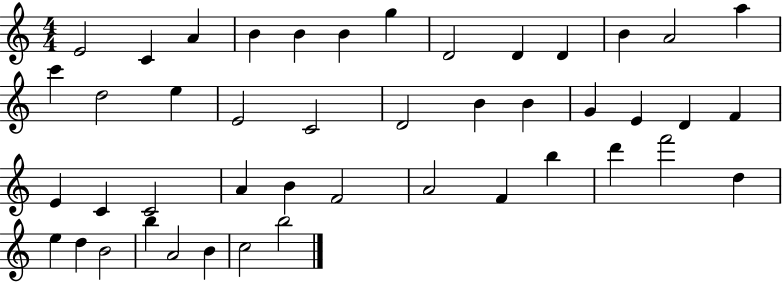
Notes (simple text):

E4/h C4/q A4/q B4/q B4/q B4/q G5/q D4/h D4/q D4/q B4/q A4/h A5/q C6/q D5/h E5/q E4/h C4/h D4/h B4/q B4/q G4/q E4/q D4/q F4/q E4/q C4/q C4/h A4/q B4/q F4/h A4/h F4/q B5/q D6/q F6/h D5/q E5/q D5/q B4/h B5/q A4/h B4/q C5/h B5/h